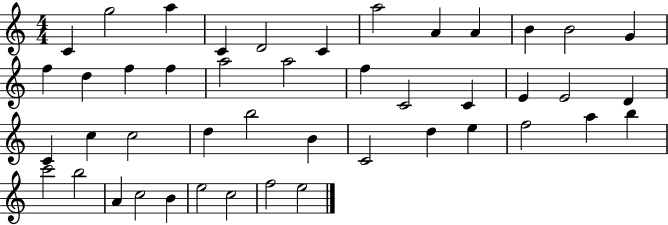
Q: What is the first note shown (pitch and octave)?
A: C4